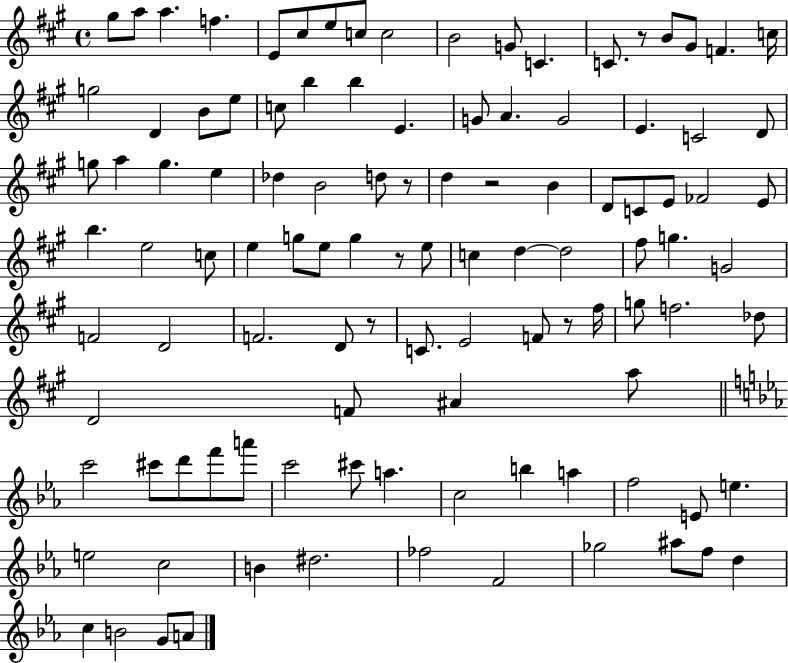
{
  \clef treble
  \time 4/4
  \defaultTimeSignature
  \key a \major
  gis''8 a''8 a''4. f''4. | e'8 cis''8 e''8 c''8 c''2 | b'2 g'8 c'4. | c'8. r8 b'8 gis'8 f'4. c''16 | \break g''2 d'4 b'8 e''8 | c''8 b''4 b''4 e'4. | g'8 a'4. g'2 | e'4. c'2 d'8 | \break g''8 a''4 g''4. e''4 | des''4 b'2 d''8 r8 | d''4 r2 b'4 | d'8 c'8 e'8 fes'2 e'8 | \break b''4. e''2 c''8 | e''4 g''8 e''8 g''4 r8 e''8 | c''4 d''4~ d''2 | fis''8 g''4. g'2 | \break f'2 d'2 | f'2. d'8 r8 | c'8. e'2 f'8 r8 fis''16 | g''8 f''2. des''8 | \break d'2 f'8 ais'4 a''8 | \bar "||" \break \key ees \major c'''2 cis'''8 d'''8 f'''8 a'''8 | c'''2 cis'''8 a''4. | c''2 b''4 a''4 | f''2 e'8 e''4. | \break e''2 c''2 | b'4 dis''2. | fes''2 f'2 | ges''2 ais''8 f''8 d''4 | \break c''4 b'2 g'8 a'8 | \bar "|."
}